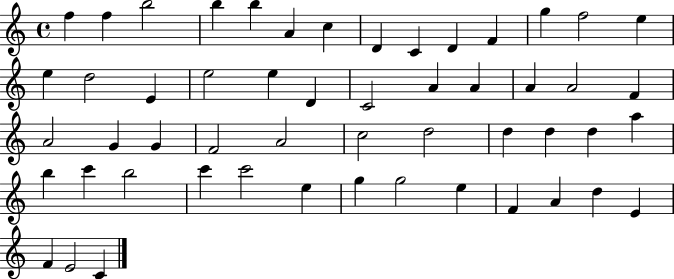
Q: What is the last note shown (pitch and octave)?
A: C4